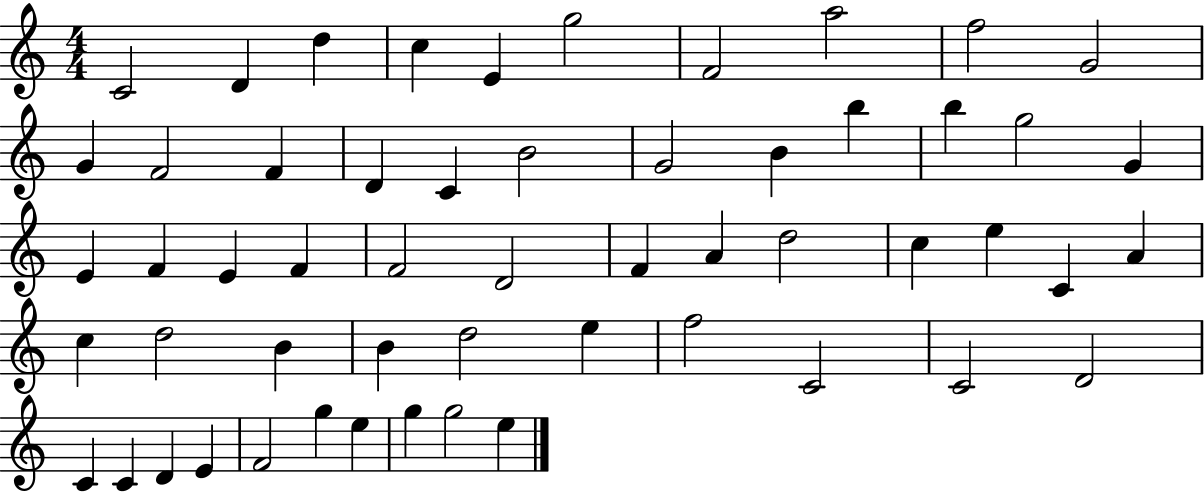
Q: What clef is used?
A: treble